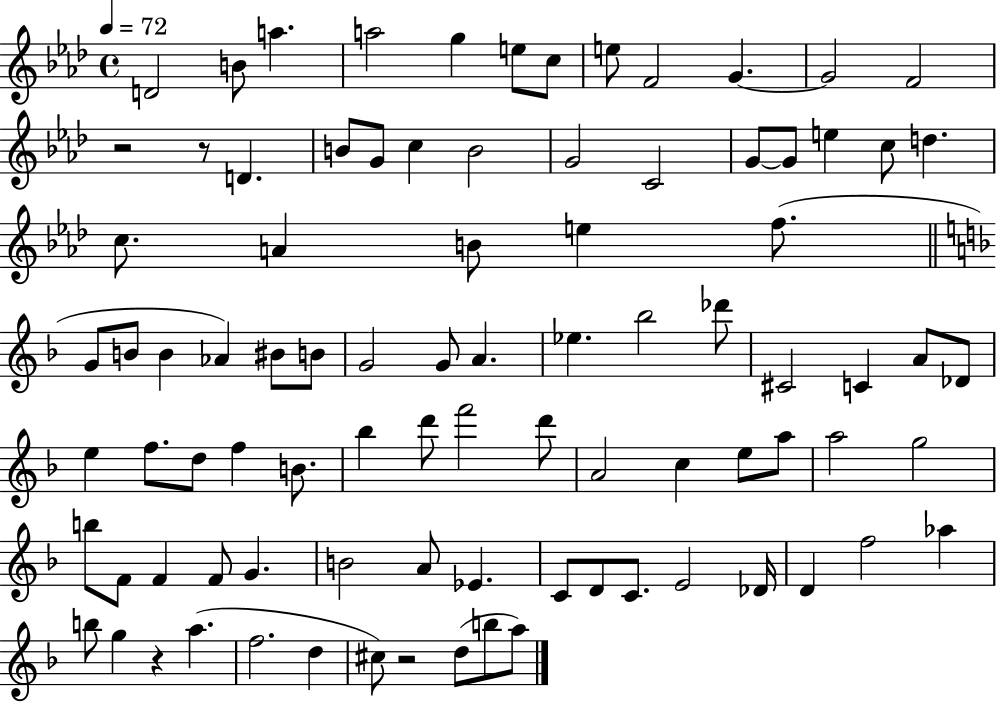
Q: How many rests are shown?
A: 4